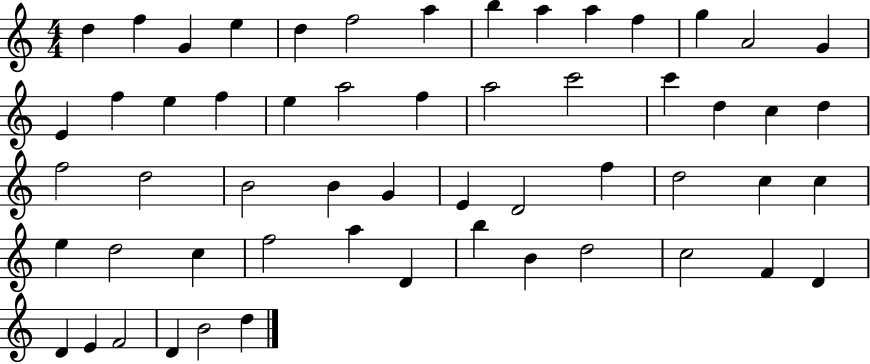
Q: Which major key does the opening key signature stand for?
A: C major